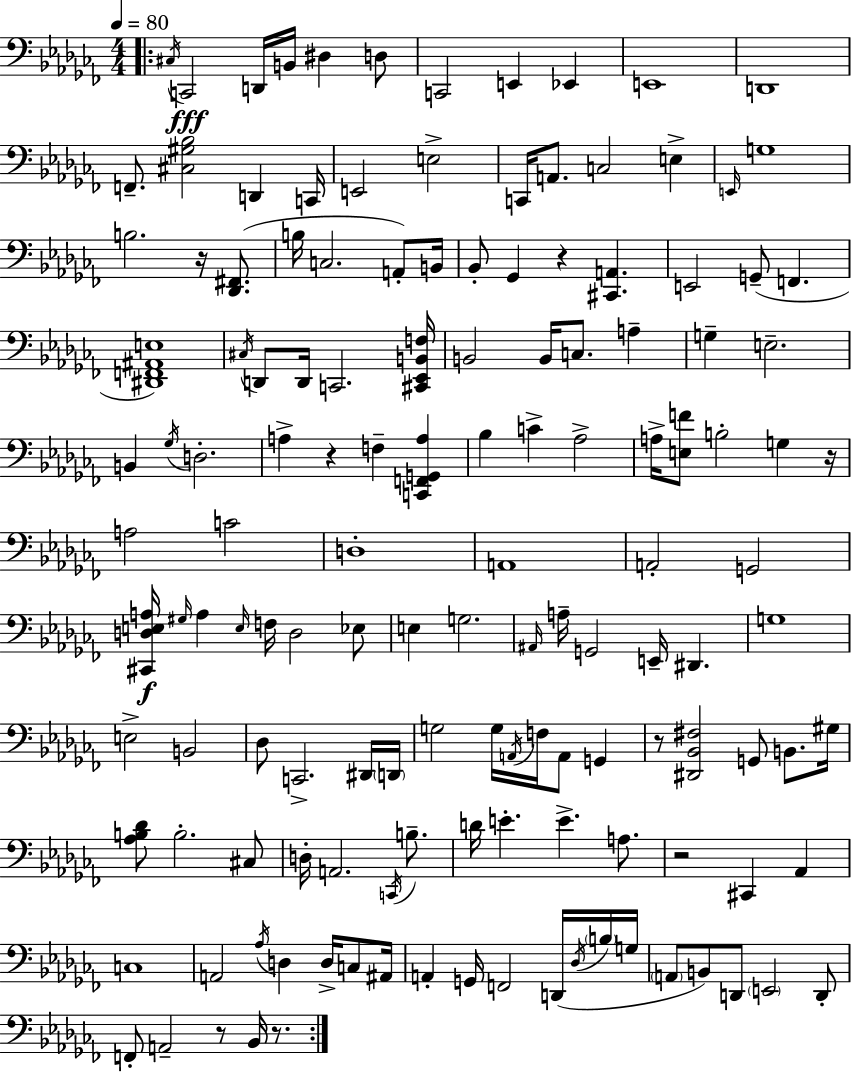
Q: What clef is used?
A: bass